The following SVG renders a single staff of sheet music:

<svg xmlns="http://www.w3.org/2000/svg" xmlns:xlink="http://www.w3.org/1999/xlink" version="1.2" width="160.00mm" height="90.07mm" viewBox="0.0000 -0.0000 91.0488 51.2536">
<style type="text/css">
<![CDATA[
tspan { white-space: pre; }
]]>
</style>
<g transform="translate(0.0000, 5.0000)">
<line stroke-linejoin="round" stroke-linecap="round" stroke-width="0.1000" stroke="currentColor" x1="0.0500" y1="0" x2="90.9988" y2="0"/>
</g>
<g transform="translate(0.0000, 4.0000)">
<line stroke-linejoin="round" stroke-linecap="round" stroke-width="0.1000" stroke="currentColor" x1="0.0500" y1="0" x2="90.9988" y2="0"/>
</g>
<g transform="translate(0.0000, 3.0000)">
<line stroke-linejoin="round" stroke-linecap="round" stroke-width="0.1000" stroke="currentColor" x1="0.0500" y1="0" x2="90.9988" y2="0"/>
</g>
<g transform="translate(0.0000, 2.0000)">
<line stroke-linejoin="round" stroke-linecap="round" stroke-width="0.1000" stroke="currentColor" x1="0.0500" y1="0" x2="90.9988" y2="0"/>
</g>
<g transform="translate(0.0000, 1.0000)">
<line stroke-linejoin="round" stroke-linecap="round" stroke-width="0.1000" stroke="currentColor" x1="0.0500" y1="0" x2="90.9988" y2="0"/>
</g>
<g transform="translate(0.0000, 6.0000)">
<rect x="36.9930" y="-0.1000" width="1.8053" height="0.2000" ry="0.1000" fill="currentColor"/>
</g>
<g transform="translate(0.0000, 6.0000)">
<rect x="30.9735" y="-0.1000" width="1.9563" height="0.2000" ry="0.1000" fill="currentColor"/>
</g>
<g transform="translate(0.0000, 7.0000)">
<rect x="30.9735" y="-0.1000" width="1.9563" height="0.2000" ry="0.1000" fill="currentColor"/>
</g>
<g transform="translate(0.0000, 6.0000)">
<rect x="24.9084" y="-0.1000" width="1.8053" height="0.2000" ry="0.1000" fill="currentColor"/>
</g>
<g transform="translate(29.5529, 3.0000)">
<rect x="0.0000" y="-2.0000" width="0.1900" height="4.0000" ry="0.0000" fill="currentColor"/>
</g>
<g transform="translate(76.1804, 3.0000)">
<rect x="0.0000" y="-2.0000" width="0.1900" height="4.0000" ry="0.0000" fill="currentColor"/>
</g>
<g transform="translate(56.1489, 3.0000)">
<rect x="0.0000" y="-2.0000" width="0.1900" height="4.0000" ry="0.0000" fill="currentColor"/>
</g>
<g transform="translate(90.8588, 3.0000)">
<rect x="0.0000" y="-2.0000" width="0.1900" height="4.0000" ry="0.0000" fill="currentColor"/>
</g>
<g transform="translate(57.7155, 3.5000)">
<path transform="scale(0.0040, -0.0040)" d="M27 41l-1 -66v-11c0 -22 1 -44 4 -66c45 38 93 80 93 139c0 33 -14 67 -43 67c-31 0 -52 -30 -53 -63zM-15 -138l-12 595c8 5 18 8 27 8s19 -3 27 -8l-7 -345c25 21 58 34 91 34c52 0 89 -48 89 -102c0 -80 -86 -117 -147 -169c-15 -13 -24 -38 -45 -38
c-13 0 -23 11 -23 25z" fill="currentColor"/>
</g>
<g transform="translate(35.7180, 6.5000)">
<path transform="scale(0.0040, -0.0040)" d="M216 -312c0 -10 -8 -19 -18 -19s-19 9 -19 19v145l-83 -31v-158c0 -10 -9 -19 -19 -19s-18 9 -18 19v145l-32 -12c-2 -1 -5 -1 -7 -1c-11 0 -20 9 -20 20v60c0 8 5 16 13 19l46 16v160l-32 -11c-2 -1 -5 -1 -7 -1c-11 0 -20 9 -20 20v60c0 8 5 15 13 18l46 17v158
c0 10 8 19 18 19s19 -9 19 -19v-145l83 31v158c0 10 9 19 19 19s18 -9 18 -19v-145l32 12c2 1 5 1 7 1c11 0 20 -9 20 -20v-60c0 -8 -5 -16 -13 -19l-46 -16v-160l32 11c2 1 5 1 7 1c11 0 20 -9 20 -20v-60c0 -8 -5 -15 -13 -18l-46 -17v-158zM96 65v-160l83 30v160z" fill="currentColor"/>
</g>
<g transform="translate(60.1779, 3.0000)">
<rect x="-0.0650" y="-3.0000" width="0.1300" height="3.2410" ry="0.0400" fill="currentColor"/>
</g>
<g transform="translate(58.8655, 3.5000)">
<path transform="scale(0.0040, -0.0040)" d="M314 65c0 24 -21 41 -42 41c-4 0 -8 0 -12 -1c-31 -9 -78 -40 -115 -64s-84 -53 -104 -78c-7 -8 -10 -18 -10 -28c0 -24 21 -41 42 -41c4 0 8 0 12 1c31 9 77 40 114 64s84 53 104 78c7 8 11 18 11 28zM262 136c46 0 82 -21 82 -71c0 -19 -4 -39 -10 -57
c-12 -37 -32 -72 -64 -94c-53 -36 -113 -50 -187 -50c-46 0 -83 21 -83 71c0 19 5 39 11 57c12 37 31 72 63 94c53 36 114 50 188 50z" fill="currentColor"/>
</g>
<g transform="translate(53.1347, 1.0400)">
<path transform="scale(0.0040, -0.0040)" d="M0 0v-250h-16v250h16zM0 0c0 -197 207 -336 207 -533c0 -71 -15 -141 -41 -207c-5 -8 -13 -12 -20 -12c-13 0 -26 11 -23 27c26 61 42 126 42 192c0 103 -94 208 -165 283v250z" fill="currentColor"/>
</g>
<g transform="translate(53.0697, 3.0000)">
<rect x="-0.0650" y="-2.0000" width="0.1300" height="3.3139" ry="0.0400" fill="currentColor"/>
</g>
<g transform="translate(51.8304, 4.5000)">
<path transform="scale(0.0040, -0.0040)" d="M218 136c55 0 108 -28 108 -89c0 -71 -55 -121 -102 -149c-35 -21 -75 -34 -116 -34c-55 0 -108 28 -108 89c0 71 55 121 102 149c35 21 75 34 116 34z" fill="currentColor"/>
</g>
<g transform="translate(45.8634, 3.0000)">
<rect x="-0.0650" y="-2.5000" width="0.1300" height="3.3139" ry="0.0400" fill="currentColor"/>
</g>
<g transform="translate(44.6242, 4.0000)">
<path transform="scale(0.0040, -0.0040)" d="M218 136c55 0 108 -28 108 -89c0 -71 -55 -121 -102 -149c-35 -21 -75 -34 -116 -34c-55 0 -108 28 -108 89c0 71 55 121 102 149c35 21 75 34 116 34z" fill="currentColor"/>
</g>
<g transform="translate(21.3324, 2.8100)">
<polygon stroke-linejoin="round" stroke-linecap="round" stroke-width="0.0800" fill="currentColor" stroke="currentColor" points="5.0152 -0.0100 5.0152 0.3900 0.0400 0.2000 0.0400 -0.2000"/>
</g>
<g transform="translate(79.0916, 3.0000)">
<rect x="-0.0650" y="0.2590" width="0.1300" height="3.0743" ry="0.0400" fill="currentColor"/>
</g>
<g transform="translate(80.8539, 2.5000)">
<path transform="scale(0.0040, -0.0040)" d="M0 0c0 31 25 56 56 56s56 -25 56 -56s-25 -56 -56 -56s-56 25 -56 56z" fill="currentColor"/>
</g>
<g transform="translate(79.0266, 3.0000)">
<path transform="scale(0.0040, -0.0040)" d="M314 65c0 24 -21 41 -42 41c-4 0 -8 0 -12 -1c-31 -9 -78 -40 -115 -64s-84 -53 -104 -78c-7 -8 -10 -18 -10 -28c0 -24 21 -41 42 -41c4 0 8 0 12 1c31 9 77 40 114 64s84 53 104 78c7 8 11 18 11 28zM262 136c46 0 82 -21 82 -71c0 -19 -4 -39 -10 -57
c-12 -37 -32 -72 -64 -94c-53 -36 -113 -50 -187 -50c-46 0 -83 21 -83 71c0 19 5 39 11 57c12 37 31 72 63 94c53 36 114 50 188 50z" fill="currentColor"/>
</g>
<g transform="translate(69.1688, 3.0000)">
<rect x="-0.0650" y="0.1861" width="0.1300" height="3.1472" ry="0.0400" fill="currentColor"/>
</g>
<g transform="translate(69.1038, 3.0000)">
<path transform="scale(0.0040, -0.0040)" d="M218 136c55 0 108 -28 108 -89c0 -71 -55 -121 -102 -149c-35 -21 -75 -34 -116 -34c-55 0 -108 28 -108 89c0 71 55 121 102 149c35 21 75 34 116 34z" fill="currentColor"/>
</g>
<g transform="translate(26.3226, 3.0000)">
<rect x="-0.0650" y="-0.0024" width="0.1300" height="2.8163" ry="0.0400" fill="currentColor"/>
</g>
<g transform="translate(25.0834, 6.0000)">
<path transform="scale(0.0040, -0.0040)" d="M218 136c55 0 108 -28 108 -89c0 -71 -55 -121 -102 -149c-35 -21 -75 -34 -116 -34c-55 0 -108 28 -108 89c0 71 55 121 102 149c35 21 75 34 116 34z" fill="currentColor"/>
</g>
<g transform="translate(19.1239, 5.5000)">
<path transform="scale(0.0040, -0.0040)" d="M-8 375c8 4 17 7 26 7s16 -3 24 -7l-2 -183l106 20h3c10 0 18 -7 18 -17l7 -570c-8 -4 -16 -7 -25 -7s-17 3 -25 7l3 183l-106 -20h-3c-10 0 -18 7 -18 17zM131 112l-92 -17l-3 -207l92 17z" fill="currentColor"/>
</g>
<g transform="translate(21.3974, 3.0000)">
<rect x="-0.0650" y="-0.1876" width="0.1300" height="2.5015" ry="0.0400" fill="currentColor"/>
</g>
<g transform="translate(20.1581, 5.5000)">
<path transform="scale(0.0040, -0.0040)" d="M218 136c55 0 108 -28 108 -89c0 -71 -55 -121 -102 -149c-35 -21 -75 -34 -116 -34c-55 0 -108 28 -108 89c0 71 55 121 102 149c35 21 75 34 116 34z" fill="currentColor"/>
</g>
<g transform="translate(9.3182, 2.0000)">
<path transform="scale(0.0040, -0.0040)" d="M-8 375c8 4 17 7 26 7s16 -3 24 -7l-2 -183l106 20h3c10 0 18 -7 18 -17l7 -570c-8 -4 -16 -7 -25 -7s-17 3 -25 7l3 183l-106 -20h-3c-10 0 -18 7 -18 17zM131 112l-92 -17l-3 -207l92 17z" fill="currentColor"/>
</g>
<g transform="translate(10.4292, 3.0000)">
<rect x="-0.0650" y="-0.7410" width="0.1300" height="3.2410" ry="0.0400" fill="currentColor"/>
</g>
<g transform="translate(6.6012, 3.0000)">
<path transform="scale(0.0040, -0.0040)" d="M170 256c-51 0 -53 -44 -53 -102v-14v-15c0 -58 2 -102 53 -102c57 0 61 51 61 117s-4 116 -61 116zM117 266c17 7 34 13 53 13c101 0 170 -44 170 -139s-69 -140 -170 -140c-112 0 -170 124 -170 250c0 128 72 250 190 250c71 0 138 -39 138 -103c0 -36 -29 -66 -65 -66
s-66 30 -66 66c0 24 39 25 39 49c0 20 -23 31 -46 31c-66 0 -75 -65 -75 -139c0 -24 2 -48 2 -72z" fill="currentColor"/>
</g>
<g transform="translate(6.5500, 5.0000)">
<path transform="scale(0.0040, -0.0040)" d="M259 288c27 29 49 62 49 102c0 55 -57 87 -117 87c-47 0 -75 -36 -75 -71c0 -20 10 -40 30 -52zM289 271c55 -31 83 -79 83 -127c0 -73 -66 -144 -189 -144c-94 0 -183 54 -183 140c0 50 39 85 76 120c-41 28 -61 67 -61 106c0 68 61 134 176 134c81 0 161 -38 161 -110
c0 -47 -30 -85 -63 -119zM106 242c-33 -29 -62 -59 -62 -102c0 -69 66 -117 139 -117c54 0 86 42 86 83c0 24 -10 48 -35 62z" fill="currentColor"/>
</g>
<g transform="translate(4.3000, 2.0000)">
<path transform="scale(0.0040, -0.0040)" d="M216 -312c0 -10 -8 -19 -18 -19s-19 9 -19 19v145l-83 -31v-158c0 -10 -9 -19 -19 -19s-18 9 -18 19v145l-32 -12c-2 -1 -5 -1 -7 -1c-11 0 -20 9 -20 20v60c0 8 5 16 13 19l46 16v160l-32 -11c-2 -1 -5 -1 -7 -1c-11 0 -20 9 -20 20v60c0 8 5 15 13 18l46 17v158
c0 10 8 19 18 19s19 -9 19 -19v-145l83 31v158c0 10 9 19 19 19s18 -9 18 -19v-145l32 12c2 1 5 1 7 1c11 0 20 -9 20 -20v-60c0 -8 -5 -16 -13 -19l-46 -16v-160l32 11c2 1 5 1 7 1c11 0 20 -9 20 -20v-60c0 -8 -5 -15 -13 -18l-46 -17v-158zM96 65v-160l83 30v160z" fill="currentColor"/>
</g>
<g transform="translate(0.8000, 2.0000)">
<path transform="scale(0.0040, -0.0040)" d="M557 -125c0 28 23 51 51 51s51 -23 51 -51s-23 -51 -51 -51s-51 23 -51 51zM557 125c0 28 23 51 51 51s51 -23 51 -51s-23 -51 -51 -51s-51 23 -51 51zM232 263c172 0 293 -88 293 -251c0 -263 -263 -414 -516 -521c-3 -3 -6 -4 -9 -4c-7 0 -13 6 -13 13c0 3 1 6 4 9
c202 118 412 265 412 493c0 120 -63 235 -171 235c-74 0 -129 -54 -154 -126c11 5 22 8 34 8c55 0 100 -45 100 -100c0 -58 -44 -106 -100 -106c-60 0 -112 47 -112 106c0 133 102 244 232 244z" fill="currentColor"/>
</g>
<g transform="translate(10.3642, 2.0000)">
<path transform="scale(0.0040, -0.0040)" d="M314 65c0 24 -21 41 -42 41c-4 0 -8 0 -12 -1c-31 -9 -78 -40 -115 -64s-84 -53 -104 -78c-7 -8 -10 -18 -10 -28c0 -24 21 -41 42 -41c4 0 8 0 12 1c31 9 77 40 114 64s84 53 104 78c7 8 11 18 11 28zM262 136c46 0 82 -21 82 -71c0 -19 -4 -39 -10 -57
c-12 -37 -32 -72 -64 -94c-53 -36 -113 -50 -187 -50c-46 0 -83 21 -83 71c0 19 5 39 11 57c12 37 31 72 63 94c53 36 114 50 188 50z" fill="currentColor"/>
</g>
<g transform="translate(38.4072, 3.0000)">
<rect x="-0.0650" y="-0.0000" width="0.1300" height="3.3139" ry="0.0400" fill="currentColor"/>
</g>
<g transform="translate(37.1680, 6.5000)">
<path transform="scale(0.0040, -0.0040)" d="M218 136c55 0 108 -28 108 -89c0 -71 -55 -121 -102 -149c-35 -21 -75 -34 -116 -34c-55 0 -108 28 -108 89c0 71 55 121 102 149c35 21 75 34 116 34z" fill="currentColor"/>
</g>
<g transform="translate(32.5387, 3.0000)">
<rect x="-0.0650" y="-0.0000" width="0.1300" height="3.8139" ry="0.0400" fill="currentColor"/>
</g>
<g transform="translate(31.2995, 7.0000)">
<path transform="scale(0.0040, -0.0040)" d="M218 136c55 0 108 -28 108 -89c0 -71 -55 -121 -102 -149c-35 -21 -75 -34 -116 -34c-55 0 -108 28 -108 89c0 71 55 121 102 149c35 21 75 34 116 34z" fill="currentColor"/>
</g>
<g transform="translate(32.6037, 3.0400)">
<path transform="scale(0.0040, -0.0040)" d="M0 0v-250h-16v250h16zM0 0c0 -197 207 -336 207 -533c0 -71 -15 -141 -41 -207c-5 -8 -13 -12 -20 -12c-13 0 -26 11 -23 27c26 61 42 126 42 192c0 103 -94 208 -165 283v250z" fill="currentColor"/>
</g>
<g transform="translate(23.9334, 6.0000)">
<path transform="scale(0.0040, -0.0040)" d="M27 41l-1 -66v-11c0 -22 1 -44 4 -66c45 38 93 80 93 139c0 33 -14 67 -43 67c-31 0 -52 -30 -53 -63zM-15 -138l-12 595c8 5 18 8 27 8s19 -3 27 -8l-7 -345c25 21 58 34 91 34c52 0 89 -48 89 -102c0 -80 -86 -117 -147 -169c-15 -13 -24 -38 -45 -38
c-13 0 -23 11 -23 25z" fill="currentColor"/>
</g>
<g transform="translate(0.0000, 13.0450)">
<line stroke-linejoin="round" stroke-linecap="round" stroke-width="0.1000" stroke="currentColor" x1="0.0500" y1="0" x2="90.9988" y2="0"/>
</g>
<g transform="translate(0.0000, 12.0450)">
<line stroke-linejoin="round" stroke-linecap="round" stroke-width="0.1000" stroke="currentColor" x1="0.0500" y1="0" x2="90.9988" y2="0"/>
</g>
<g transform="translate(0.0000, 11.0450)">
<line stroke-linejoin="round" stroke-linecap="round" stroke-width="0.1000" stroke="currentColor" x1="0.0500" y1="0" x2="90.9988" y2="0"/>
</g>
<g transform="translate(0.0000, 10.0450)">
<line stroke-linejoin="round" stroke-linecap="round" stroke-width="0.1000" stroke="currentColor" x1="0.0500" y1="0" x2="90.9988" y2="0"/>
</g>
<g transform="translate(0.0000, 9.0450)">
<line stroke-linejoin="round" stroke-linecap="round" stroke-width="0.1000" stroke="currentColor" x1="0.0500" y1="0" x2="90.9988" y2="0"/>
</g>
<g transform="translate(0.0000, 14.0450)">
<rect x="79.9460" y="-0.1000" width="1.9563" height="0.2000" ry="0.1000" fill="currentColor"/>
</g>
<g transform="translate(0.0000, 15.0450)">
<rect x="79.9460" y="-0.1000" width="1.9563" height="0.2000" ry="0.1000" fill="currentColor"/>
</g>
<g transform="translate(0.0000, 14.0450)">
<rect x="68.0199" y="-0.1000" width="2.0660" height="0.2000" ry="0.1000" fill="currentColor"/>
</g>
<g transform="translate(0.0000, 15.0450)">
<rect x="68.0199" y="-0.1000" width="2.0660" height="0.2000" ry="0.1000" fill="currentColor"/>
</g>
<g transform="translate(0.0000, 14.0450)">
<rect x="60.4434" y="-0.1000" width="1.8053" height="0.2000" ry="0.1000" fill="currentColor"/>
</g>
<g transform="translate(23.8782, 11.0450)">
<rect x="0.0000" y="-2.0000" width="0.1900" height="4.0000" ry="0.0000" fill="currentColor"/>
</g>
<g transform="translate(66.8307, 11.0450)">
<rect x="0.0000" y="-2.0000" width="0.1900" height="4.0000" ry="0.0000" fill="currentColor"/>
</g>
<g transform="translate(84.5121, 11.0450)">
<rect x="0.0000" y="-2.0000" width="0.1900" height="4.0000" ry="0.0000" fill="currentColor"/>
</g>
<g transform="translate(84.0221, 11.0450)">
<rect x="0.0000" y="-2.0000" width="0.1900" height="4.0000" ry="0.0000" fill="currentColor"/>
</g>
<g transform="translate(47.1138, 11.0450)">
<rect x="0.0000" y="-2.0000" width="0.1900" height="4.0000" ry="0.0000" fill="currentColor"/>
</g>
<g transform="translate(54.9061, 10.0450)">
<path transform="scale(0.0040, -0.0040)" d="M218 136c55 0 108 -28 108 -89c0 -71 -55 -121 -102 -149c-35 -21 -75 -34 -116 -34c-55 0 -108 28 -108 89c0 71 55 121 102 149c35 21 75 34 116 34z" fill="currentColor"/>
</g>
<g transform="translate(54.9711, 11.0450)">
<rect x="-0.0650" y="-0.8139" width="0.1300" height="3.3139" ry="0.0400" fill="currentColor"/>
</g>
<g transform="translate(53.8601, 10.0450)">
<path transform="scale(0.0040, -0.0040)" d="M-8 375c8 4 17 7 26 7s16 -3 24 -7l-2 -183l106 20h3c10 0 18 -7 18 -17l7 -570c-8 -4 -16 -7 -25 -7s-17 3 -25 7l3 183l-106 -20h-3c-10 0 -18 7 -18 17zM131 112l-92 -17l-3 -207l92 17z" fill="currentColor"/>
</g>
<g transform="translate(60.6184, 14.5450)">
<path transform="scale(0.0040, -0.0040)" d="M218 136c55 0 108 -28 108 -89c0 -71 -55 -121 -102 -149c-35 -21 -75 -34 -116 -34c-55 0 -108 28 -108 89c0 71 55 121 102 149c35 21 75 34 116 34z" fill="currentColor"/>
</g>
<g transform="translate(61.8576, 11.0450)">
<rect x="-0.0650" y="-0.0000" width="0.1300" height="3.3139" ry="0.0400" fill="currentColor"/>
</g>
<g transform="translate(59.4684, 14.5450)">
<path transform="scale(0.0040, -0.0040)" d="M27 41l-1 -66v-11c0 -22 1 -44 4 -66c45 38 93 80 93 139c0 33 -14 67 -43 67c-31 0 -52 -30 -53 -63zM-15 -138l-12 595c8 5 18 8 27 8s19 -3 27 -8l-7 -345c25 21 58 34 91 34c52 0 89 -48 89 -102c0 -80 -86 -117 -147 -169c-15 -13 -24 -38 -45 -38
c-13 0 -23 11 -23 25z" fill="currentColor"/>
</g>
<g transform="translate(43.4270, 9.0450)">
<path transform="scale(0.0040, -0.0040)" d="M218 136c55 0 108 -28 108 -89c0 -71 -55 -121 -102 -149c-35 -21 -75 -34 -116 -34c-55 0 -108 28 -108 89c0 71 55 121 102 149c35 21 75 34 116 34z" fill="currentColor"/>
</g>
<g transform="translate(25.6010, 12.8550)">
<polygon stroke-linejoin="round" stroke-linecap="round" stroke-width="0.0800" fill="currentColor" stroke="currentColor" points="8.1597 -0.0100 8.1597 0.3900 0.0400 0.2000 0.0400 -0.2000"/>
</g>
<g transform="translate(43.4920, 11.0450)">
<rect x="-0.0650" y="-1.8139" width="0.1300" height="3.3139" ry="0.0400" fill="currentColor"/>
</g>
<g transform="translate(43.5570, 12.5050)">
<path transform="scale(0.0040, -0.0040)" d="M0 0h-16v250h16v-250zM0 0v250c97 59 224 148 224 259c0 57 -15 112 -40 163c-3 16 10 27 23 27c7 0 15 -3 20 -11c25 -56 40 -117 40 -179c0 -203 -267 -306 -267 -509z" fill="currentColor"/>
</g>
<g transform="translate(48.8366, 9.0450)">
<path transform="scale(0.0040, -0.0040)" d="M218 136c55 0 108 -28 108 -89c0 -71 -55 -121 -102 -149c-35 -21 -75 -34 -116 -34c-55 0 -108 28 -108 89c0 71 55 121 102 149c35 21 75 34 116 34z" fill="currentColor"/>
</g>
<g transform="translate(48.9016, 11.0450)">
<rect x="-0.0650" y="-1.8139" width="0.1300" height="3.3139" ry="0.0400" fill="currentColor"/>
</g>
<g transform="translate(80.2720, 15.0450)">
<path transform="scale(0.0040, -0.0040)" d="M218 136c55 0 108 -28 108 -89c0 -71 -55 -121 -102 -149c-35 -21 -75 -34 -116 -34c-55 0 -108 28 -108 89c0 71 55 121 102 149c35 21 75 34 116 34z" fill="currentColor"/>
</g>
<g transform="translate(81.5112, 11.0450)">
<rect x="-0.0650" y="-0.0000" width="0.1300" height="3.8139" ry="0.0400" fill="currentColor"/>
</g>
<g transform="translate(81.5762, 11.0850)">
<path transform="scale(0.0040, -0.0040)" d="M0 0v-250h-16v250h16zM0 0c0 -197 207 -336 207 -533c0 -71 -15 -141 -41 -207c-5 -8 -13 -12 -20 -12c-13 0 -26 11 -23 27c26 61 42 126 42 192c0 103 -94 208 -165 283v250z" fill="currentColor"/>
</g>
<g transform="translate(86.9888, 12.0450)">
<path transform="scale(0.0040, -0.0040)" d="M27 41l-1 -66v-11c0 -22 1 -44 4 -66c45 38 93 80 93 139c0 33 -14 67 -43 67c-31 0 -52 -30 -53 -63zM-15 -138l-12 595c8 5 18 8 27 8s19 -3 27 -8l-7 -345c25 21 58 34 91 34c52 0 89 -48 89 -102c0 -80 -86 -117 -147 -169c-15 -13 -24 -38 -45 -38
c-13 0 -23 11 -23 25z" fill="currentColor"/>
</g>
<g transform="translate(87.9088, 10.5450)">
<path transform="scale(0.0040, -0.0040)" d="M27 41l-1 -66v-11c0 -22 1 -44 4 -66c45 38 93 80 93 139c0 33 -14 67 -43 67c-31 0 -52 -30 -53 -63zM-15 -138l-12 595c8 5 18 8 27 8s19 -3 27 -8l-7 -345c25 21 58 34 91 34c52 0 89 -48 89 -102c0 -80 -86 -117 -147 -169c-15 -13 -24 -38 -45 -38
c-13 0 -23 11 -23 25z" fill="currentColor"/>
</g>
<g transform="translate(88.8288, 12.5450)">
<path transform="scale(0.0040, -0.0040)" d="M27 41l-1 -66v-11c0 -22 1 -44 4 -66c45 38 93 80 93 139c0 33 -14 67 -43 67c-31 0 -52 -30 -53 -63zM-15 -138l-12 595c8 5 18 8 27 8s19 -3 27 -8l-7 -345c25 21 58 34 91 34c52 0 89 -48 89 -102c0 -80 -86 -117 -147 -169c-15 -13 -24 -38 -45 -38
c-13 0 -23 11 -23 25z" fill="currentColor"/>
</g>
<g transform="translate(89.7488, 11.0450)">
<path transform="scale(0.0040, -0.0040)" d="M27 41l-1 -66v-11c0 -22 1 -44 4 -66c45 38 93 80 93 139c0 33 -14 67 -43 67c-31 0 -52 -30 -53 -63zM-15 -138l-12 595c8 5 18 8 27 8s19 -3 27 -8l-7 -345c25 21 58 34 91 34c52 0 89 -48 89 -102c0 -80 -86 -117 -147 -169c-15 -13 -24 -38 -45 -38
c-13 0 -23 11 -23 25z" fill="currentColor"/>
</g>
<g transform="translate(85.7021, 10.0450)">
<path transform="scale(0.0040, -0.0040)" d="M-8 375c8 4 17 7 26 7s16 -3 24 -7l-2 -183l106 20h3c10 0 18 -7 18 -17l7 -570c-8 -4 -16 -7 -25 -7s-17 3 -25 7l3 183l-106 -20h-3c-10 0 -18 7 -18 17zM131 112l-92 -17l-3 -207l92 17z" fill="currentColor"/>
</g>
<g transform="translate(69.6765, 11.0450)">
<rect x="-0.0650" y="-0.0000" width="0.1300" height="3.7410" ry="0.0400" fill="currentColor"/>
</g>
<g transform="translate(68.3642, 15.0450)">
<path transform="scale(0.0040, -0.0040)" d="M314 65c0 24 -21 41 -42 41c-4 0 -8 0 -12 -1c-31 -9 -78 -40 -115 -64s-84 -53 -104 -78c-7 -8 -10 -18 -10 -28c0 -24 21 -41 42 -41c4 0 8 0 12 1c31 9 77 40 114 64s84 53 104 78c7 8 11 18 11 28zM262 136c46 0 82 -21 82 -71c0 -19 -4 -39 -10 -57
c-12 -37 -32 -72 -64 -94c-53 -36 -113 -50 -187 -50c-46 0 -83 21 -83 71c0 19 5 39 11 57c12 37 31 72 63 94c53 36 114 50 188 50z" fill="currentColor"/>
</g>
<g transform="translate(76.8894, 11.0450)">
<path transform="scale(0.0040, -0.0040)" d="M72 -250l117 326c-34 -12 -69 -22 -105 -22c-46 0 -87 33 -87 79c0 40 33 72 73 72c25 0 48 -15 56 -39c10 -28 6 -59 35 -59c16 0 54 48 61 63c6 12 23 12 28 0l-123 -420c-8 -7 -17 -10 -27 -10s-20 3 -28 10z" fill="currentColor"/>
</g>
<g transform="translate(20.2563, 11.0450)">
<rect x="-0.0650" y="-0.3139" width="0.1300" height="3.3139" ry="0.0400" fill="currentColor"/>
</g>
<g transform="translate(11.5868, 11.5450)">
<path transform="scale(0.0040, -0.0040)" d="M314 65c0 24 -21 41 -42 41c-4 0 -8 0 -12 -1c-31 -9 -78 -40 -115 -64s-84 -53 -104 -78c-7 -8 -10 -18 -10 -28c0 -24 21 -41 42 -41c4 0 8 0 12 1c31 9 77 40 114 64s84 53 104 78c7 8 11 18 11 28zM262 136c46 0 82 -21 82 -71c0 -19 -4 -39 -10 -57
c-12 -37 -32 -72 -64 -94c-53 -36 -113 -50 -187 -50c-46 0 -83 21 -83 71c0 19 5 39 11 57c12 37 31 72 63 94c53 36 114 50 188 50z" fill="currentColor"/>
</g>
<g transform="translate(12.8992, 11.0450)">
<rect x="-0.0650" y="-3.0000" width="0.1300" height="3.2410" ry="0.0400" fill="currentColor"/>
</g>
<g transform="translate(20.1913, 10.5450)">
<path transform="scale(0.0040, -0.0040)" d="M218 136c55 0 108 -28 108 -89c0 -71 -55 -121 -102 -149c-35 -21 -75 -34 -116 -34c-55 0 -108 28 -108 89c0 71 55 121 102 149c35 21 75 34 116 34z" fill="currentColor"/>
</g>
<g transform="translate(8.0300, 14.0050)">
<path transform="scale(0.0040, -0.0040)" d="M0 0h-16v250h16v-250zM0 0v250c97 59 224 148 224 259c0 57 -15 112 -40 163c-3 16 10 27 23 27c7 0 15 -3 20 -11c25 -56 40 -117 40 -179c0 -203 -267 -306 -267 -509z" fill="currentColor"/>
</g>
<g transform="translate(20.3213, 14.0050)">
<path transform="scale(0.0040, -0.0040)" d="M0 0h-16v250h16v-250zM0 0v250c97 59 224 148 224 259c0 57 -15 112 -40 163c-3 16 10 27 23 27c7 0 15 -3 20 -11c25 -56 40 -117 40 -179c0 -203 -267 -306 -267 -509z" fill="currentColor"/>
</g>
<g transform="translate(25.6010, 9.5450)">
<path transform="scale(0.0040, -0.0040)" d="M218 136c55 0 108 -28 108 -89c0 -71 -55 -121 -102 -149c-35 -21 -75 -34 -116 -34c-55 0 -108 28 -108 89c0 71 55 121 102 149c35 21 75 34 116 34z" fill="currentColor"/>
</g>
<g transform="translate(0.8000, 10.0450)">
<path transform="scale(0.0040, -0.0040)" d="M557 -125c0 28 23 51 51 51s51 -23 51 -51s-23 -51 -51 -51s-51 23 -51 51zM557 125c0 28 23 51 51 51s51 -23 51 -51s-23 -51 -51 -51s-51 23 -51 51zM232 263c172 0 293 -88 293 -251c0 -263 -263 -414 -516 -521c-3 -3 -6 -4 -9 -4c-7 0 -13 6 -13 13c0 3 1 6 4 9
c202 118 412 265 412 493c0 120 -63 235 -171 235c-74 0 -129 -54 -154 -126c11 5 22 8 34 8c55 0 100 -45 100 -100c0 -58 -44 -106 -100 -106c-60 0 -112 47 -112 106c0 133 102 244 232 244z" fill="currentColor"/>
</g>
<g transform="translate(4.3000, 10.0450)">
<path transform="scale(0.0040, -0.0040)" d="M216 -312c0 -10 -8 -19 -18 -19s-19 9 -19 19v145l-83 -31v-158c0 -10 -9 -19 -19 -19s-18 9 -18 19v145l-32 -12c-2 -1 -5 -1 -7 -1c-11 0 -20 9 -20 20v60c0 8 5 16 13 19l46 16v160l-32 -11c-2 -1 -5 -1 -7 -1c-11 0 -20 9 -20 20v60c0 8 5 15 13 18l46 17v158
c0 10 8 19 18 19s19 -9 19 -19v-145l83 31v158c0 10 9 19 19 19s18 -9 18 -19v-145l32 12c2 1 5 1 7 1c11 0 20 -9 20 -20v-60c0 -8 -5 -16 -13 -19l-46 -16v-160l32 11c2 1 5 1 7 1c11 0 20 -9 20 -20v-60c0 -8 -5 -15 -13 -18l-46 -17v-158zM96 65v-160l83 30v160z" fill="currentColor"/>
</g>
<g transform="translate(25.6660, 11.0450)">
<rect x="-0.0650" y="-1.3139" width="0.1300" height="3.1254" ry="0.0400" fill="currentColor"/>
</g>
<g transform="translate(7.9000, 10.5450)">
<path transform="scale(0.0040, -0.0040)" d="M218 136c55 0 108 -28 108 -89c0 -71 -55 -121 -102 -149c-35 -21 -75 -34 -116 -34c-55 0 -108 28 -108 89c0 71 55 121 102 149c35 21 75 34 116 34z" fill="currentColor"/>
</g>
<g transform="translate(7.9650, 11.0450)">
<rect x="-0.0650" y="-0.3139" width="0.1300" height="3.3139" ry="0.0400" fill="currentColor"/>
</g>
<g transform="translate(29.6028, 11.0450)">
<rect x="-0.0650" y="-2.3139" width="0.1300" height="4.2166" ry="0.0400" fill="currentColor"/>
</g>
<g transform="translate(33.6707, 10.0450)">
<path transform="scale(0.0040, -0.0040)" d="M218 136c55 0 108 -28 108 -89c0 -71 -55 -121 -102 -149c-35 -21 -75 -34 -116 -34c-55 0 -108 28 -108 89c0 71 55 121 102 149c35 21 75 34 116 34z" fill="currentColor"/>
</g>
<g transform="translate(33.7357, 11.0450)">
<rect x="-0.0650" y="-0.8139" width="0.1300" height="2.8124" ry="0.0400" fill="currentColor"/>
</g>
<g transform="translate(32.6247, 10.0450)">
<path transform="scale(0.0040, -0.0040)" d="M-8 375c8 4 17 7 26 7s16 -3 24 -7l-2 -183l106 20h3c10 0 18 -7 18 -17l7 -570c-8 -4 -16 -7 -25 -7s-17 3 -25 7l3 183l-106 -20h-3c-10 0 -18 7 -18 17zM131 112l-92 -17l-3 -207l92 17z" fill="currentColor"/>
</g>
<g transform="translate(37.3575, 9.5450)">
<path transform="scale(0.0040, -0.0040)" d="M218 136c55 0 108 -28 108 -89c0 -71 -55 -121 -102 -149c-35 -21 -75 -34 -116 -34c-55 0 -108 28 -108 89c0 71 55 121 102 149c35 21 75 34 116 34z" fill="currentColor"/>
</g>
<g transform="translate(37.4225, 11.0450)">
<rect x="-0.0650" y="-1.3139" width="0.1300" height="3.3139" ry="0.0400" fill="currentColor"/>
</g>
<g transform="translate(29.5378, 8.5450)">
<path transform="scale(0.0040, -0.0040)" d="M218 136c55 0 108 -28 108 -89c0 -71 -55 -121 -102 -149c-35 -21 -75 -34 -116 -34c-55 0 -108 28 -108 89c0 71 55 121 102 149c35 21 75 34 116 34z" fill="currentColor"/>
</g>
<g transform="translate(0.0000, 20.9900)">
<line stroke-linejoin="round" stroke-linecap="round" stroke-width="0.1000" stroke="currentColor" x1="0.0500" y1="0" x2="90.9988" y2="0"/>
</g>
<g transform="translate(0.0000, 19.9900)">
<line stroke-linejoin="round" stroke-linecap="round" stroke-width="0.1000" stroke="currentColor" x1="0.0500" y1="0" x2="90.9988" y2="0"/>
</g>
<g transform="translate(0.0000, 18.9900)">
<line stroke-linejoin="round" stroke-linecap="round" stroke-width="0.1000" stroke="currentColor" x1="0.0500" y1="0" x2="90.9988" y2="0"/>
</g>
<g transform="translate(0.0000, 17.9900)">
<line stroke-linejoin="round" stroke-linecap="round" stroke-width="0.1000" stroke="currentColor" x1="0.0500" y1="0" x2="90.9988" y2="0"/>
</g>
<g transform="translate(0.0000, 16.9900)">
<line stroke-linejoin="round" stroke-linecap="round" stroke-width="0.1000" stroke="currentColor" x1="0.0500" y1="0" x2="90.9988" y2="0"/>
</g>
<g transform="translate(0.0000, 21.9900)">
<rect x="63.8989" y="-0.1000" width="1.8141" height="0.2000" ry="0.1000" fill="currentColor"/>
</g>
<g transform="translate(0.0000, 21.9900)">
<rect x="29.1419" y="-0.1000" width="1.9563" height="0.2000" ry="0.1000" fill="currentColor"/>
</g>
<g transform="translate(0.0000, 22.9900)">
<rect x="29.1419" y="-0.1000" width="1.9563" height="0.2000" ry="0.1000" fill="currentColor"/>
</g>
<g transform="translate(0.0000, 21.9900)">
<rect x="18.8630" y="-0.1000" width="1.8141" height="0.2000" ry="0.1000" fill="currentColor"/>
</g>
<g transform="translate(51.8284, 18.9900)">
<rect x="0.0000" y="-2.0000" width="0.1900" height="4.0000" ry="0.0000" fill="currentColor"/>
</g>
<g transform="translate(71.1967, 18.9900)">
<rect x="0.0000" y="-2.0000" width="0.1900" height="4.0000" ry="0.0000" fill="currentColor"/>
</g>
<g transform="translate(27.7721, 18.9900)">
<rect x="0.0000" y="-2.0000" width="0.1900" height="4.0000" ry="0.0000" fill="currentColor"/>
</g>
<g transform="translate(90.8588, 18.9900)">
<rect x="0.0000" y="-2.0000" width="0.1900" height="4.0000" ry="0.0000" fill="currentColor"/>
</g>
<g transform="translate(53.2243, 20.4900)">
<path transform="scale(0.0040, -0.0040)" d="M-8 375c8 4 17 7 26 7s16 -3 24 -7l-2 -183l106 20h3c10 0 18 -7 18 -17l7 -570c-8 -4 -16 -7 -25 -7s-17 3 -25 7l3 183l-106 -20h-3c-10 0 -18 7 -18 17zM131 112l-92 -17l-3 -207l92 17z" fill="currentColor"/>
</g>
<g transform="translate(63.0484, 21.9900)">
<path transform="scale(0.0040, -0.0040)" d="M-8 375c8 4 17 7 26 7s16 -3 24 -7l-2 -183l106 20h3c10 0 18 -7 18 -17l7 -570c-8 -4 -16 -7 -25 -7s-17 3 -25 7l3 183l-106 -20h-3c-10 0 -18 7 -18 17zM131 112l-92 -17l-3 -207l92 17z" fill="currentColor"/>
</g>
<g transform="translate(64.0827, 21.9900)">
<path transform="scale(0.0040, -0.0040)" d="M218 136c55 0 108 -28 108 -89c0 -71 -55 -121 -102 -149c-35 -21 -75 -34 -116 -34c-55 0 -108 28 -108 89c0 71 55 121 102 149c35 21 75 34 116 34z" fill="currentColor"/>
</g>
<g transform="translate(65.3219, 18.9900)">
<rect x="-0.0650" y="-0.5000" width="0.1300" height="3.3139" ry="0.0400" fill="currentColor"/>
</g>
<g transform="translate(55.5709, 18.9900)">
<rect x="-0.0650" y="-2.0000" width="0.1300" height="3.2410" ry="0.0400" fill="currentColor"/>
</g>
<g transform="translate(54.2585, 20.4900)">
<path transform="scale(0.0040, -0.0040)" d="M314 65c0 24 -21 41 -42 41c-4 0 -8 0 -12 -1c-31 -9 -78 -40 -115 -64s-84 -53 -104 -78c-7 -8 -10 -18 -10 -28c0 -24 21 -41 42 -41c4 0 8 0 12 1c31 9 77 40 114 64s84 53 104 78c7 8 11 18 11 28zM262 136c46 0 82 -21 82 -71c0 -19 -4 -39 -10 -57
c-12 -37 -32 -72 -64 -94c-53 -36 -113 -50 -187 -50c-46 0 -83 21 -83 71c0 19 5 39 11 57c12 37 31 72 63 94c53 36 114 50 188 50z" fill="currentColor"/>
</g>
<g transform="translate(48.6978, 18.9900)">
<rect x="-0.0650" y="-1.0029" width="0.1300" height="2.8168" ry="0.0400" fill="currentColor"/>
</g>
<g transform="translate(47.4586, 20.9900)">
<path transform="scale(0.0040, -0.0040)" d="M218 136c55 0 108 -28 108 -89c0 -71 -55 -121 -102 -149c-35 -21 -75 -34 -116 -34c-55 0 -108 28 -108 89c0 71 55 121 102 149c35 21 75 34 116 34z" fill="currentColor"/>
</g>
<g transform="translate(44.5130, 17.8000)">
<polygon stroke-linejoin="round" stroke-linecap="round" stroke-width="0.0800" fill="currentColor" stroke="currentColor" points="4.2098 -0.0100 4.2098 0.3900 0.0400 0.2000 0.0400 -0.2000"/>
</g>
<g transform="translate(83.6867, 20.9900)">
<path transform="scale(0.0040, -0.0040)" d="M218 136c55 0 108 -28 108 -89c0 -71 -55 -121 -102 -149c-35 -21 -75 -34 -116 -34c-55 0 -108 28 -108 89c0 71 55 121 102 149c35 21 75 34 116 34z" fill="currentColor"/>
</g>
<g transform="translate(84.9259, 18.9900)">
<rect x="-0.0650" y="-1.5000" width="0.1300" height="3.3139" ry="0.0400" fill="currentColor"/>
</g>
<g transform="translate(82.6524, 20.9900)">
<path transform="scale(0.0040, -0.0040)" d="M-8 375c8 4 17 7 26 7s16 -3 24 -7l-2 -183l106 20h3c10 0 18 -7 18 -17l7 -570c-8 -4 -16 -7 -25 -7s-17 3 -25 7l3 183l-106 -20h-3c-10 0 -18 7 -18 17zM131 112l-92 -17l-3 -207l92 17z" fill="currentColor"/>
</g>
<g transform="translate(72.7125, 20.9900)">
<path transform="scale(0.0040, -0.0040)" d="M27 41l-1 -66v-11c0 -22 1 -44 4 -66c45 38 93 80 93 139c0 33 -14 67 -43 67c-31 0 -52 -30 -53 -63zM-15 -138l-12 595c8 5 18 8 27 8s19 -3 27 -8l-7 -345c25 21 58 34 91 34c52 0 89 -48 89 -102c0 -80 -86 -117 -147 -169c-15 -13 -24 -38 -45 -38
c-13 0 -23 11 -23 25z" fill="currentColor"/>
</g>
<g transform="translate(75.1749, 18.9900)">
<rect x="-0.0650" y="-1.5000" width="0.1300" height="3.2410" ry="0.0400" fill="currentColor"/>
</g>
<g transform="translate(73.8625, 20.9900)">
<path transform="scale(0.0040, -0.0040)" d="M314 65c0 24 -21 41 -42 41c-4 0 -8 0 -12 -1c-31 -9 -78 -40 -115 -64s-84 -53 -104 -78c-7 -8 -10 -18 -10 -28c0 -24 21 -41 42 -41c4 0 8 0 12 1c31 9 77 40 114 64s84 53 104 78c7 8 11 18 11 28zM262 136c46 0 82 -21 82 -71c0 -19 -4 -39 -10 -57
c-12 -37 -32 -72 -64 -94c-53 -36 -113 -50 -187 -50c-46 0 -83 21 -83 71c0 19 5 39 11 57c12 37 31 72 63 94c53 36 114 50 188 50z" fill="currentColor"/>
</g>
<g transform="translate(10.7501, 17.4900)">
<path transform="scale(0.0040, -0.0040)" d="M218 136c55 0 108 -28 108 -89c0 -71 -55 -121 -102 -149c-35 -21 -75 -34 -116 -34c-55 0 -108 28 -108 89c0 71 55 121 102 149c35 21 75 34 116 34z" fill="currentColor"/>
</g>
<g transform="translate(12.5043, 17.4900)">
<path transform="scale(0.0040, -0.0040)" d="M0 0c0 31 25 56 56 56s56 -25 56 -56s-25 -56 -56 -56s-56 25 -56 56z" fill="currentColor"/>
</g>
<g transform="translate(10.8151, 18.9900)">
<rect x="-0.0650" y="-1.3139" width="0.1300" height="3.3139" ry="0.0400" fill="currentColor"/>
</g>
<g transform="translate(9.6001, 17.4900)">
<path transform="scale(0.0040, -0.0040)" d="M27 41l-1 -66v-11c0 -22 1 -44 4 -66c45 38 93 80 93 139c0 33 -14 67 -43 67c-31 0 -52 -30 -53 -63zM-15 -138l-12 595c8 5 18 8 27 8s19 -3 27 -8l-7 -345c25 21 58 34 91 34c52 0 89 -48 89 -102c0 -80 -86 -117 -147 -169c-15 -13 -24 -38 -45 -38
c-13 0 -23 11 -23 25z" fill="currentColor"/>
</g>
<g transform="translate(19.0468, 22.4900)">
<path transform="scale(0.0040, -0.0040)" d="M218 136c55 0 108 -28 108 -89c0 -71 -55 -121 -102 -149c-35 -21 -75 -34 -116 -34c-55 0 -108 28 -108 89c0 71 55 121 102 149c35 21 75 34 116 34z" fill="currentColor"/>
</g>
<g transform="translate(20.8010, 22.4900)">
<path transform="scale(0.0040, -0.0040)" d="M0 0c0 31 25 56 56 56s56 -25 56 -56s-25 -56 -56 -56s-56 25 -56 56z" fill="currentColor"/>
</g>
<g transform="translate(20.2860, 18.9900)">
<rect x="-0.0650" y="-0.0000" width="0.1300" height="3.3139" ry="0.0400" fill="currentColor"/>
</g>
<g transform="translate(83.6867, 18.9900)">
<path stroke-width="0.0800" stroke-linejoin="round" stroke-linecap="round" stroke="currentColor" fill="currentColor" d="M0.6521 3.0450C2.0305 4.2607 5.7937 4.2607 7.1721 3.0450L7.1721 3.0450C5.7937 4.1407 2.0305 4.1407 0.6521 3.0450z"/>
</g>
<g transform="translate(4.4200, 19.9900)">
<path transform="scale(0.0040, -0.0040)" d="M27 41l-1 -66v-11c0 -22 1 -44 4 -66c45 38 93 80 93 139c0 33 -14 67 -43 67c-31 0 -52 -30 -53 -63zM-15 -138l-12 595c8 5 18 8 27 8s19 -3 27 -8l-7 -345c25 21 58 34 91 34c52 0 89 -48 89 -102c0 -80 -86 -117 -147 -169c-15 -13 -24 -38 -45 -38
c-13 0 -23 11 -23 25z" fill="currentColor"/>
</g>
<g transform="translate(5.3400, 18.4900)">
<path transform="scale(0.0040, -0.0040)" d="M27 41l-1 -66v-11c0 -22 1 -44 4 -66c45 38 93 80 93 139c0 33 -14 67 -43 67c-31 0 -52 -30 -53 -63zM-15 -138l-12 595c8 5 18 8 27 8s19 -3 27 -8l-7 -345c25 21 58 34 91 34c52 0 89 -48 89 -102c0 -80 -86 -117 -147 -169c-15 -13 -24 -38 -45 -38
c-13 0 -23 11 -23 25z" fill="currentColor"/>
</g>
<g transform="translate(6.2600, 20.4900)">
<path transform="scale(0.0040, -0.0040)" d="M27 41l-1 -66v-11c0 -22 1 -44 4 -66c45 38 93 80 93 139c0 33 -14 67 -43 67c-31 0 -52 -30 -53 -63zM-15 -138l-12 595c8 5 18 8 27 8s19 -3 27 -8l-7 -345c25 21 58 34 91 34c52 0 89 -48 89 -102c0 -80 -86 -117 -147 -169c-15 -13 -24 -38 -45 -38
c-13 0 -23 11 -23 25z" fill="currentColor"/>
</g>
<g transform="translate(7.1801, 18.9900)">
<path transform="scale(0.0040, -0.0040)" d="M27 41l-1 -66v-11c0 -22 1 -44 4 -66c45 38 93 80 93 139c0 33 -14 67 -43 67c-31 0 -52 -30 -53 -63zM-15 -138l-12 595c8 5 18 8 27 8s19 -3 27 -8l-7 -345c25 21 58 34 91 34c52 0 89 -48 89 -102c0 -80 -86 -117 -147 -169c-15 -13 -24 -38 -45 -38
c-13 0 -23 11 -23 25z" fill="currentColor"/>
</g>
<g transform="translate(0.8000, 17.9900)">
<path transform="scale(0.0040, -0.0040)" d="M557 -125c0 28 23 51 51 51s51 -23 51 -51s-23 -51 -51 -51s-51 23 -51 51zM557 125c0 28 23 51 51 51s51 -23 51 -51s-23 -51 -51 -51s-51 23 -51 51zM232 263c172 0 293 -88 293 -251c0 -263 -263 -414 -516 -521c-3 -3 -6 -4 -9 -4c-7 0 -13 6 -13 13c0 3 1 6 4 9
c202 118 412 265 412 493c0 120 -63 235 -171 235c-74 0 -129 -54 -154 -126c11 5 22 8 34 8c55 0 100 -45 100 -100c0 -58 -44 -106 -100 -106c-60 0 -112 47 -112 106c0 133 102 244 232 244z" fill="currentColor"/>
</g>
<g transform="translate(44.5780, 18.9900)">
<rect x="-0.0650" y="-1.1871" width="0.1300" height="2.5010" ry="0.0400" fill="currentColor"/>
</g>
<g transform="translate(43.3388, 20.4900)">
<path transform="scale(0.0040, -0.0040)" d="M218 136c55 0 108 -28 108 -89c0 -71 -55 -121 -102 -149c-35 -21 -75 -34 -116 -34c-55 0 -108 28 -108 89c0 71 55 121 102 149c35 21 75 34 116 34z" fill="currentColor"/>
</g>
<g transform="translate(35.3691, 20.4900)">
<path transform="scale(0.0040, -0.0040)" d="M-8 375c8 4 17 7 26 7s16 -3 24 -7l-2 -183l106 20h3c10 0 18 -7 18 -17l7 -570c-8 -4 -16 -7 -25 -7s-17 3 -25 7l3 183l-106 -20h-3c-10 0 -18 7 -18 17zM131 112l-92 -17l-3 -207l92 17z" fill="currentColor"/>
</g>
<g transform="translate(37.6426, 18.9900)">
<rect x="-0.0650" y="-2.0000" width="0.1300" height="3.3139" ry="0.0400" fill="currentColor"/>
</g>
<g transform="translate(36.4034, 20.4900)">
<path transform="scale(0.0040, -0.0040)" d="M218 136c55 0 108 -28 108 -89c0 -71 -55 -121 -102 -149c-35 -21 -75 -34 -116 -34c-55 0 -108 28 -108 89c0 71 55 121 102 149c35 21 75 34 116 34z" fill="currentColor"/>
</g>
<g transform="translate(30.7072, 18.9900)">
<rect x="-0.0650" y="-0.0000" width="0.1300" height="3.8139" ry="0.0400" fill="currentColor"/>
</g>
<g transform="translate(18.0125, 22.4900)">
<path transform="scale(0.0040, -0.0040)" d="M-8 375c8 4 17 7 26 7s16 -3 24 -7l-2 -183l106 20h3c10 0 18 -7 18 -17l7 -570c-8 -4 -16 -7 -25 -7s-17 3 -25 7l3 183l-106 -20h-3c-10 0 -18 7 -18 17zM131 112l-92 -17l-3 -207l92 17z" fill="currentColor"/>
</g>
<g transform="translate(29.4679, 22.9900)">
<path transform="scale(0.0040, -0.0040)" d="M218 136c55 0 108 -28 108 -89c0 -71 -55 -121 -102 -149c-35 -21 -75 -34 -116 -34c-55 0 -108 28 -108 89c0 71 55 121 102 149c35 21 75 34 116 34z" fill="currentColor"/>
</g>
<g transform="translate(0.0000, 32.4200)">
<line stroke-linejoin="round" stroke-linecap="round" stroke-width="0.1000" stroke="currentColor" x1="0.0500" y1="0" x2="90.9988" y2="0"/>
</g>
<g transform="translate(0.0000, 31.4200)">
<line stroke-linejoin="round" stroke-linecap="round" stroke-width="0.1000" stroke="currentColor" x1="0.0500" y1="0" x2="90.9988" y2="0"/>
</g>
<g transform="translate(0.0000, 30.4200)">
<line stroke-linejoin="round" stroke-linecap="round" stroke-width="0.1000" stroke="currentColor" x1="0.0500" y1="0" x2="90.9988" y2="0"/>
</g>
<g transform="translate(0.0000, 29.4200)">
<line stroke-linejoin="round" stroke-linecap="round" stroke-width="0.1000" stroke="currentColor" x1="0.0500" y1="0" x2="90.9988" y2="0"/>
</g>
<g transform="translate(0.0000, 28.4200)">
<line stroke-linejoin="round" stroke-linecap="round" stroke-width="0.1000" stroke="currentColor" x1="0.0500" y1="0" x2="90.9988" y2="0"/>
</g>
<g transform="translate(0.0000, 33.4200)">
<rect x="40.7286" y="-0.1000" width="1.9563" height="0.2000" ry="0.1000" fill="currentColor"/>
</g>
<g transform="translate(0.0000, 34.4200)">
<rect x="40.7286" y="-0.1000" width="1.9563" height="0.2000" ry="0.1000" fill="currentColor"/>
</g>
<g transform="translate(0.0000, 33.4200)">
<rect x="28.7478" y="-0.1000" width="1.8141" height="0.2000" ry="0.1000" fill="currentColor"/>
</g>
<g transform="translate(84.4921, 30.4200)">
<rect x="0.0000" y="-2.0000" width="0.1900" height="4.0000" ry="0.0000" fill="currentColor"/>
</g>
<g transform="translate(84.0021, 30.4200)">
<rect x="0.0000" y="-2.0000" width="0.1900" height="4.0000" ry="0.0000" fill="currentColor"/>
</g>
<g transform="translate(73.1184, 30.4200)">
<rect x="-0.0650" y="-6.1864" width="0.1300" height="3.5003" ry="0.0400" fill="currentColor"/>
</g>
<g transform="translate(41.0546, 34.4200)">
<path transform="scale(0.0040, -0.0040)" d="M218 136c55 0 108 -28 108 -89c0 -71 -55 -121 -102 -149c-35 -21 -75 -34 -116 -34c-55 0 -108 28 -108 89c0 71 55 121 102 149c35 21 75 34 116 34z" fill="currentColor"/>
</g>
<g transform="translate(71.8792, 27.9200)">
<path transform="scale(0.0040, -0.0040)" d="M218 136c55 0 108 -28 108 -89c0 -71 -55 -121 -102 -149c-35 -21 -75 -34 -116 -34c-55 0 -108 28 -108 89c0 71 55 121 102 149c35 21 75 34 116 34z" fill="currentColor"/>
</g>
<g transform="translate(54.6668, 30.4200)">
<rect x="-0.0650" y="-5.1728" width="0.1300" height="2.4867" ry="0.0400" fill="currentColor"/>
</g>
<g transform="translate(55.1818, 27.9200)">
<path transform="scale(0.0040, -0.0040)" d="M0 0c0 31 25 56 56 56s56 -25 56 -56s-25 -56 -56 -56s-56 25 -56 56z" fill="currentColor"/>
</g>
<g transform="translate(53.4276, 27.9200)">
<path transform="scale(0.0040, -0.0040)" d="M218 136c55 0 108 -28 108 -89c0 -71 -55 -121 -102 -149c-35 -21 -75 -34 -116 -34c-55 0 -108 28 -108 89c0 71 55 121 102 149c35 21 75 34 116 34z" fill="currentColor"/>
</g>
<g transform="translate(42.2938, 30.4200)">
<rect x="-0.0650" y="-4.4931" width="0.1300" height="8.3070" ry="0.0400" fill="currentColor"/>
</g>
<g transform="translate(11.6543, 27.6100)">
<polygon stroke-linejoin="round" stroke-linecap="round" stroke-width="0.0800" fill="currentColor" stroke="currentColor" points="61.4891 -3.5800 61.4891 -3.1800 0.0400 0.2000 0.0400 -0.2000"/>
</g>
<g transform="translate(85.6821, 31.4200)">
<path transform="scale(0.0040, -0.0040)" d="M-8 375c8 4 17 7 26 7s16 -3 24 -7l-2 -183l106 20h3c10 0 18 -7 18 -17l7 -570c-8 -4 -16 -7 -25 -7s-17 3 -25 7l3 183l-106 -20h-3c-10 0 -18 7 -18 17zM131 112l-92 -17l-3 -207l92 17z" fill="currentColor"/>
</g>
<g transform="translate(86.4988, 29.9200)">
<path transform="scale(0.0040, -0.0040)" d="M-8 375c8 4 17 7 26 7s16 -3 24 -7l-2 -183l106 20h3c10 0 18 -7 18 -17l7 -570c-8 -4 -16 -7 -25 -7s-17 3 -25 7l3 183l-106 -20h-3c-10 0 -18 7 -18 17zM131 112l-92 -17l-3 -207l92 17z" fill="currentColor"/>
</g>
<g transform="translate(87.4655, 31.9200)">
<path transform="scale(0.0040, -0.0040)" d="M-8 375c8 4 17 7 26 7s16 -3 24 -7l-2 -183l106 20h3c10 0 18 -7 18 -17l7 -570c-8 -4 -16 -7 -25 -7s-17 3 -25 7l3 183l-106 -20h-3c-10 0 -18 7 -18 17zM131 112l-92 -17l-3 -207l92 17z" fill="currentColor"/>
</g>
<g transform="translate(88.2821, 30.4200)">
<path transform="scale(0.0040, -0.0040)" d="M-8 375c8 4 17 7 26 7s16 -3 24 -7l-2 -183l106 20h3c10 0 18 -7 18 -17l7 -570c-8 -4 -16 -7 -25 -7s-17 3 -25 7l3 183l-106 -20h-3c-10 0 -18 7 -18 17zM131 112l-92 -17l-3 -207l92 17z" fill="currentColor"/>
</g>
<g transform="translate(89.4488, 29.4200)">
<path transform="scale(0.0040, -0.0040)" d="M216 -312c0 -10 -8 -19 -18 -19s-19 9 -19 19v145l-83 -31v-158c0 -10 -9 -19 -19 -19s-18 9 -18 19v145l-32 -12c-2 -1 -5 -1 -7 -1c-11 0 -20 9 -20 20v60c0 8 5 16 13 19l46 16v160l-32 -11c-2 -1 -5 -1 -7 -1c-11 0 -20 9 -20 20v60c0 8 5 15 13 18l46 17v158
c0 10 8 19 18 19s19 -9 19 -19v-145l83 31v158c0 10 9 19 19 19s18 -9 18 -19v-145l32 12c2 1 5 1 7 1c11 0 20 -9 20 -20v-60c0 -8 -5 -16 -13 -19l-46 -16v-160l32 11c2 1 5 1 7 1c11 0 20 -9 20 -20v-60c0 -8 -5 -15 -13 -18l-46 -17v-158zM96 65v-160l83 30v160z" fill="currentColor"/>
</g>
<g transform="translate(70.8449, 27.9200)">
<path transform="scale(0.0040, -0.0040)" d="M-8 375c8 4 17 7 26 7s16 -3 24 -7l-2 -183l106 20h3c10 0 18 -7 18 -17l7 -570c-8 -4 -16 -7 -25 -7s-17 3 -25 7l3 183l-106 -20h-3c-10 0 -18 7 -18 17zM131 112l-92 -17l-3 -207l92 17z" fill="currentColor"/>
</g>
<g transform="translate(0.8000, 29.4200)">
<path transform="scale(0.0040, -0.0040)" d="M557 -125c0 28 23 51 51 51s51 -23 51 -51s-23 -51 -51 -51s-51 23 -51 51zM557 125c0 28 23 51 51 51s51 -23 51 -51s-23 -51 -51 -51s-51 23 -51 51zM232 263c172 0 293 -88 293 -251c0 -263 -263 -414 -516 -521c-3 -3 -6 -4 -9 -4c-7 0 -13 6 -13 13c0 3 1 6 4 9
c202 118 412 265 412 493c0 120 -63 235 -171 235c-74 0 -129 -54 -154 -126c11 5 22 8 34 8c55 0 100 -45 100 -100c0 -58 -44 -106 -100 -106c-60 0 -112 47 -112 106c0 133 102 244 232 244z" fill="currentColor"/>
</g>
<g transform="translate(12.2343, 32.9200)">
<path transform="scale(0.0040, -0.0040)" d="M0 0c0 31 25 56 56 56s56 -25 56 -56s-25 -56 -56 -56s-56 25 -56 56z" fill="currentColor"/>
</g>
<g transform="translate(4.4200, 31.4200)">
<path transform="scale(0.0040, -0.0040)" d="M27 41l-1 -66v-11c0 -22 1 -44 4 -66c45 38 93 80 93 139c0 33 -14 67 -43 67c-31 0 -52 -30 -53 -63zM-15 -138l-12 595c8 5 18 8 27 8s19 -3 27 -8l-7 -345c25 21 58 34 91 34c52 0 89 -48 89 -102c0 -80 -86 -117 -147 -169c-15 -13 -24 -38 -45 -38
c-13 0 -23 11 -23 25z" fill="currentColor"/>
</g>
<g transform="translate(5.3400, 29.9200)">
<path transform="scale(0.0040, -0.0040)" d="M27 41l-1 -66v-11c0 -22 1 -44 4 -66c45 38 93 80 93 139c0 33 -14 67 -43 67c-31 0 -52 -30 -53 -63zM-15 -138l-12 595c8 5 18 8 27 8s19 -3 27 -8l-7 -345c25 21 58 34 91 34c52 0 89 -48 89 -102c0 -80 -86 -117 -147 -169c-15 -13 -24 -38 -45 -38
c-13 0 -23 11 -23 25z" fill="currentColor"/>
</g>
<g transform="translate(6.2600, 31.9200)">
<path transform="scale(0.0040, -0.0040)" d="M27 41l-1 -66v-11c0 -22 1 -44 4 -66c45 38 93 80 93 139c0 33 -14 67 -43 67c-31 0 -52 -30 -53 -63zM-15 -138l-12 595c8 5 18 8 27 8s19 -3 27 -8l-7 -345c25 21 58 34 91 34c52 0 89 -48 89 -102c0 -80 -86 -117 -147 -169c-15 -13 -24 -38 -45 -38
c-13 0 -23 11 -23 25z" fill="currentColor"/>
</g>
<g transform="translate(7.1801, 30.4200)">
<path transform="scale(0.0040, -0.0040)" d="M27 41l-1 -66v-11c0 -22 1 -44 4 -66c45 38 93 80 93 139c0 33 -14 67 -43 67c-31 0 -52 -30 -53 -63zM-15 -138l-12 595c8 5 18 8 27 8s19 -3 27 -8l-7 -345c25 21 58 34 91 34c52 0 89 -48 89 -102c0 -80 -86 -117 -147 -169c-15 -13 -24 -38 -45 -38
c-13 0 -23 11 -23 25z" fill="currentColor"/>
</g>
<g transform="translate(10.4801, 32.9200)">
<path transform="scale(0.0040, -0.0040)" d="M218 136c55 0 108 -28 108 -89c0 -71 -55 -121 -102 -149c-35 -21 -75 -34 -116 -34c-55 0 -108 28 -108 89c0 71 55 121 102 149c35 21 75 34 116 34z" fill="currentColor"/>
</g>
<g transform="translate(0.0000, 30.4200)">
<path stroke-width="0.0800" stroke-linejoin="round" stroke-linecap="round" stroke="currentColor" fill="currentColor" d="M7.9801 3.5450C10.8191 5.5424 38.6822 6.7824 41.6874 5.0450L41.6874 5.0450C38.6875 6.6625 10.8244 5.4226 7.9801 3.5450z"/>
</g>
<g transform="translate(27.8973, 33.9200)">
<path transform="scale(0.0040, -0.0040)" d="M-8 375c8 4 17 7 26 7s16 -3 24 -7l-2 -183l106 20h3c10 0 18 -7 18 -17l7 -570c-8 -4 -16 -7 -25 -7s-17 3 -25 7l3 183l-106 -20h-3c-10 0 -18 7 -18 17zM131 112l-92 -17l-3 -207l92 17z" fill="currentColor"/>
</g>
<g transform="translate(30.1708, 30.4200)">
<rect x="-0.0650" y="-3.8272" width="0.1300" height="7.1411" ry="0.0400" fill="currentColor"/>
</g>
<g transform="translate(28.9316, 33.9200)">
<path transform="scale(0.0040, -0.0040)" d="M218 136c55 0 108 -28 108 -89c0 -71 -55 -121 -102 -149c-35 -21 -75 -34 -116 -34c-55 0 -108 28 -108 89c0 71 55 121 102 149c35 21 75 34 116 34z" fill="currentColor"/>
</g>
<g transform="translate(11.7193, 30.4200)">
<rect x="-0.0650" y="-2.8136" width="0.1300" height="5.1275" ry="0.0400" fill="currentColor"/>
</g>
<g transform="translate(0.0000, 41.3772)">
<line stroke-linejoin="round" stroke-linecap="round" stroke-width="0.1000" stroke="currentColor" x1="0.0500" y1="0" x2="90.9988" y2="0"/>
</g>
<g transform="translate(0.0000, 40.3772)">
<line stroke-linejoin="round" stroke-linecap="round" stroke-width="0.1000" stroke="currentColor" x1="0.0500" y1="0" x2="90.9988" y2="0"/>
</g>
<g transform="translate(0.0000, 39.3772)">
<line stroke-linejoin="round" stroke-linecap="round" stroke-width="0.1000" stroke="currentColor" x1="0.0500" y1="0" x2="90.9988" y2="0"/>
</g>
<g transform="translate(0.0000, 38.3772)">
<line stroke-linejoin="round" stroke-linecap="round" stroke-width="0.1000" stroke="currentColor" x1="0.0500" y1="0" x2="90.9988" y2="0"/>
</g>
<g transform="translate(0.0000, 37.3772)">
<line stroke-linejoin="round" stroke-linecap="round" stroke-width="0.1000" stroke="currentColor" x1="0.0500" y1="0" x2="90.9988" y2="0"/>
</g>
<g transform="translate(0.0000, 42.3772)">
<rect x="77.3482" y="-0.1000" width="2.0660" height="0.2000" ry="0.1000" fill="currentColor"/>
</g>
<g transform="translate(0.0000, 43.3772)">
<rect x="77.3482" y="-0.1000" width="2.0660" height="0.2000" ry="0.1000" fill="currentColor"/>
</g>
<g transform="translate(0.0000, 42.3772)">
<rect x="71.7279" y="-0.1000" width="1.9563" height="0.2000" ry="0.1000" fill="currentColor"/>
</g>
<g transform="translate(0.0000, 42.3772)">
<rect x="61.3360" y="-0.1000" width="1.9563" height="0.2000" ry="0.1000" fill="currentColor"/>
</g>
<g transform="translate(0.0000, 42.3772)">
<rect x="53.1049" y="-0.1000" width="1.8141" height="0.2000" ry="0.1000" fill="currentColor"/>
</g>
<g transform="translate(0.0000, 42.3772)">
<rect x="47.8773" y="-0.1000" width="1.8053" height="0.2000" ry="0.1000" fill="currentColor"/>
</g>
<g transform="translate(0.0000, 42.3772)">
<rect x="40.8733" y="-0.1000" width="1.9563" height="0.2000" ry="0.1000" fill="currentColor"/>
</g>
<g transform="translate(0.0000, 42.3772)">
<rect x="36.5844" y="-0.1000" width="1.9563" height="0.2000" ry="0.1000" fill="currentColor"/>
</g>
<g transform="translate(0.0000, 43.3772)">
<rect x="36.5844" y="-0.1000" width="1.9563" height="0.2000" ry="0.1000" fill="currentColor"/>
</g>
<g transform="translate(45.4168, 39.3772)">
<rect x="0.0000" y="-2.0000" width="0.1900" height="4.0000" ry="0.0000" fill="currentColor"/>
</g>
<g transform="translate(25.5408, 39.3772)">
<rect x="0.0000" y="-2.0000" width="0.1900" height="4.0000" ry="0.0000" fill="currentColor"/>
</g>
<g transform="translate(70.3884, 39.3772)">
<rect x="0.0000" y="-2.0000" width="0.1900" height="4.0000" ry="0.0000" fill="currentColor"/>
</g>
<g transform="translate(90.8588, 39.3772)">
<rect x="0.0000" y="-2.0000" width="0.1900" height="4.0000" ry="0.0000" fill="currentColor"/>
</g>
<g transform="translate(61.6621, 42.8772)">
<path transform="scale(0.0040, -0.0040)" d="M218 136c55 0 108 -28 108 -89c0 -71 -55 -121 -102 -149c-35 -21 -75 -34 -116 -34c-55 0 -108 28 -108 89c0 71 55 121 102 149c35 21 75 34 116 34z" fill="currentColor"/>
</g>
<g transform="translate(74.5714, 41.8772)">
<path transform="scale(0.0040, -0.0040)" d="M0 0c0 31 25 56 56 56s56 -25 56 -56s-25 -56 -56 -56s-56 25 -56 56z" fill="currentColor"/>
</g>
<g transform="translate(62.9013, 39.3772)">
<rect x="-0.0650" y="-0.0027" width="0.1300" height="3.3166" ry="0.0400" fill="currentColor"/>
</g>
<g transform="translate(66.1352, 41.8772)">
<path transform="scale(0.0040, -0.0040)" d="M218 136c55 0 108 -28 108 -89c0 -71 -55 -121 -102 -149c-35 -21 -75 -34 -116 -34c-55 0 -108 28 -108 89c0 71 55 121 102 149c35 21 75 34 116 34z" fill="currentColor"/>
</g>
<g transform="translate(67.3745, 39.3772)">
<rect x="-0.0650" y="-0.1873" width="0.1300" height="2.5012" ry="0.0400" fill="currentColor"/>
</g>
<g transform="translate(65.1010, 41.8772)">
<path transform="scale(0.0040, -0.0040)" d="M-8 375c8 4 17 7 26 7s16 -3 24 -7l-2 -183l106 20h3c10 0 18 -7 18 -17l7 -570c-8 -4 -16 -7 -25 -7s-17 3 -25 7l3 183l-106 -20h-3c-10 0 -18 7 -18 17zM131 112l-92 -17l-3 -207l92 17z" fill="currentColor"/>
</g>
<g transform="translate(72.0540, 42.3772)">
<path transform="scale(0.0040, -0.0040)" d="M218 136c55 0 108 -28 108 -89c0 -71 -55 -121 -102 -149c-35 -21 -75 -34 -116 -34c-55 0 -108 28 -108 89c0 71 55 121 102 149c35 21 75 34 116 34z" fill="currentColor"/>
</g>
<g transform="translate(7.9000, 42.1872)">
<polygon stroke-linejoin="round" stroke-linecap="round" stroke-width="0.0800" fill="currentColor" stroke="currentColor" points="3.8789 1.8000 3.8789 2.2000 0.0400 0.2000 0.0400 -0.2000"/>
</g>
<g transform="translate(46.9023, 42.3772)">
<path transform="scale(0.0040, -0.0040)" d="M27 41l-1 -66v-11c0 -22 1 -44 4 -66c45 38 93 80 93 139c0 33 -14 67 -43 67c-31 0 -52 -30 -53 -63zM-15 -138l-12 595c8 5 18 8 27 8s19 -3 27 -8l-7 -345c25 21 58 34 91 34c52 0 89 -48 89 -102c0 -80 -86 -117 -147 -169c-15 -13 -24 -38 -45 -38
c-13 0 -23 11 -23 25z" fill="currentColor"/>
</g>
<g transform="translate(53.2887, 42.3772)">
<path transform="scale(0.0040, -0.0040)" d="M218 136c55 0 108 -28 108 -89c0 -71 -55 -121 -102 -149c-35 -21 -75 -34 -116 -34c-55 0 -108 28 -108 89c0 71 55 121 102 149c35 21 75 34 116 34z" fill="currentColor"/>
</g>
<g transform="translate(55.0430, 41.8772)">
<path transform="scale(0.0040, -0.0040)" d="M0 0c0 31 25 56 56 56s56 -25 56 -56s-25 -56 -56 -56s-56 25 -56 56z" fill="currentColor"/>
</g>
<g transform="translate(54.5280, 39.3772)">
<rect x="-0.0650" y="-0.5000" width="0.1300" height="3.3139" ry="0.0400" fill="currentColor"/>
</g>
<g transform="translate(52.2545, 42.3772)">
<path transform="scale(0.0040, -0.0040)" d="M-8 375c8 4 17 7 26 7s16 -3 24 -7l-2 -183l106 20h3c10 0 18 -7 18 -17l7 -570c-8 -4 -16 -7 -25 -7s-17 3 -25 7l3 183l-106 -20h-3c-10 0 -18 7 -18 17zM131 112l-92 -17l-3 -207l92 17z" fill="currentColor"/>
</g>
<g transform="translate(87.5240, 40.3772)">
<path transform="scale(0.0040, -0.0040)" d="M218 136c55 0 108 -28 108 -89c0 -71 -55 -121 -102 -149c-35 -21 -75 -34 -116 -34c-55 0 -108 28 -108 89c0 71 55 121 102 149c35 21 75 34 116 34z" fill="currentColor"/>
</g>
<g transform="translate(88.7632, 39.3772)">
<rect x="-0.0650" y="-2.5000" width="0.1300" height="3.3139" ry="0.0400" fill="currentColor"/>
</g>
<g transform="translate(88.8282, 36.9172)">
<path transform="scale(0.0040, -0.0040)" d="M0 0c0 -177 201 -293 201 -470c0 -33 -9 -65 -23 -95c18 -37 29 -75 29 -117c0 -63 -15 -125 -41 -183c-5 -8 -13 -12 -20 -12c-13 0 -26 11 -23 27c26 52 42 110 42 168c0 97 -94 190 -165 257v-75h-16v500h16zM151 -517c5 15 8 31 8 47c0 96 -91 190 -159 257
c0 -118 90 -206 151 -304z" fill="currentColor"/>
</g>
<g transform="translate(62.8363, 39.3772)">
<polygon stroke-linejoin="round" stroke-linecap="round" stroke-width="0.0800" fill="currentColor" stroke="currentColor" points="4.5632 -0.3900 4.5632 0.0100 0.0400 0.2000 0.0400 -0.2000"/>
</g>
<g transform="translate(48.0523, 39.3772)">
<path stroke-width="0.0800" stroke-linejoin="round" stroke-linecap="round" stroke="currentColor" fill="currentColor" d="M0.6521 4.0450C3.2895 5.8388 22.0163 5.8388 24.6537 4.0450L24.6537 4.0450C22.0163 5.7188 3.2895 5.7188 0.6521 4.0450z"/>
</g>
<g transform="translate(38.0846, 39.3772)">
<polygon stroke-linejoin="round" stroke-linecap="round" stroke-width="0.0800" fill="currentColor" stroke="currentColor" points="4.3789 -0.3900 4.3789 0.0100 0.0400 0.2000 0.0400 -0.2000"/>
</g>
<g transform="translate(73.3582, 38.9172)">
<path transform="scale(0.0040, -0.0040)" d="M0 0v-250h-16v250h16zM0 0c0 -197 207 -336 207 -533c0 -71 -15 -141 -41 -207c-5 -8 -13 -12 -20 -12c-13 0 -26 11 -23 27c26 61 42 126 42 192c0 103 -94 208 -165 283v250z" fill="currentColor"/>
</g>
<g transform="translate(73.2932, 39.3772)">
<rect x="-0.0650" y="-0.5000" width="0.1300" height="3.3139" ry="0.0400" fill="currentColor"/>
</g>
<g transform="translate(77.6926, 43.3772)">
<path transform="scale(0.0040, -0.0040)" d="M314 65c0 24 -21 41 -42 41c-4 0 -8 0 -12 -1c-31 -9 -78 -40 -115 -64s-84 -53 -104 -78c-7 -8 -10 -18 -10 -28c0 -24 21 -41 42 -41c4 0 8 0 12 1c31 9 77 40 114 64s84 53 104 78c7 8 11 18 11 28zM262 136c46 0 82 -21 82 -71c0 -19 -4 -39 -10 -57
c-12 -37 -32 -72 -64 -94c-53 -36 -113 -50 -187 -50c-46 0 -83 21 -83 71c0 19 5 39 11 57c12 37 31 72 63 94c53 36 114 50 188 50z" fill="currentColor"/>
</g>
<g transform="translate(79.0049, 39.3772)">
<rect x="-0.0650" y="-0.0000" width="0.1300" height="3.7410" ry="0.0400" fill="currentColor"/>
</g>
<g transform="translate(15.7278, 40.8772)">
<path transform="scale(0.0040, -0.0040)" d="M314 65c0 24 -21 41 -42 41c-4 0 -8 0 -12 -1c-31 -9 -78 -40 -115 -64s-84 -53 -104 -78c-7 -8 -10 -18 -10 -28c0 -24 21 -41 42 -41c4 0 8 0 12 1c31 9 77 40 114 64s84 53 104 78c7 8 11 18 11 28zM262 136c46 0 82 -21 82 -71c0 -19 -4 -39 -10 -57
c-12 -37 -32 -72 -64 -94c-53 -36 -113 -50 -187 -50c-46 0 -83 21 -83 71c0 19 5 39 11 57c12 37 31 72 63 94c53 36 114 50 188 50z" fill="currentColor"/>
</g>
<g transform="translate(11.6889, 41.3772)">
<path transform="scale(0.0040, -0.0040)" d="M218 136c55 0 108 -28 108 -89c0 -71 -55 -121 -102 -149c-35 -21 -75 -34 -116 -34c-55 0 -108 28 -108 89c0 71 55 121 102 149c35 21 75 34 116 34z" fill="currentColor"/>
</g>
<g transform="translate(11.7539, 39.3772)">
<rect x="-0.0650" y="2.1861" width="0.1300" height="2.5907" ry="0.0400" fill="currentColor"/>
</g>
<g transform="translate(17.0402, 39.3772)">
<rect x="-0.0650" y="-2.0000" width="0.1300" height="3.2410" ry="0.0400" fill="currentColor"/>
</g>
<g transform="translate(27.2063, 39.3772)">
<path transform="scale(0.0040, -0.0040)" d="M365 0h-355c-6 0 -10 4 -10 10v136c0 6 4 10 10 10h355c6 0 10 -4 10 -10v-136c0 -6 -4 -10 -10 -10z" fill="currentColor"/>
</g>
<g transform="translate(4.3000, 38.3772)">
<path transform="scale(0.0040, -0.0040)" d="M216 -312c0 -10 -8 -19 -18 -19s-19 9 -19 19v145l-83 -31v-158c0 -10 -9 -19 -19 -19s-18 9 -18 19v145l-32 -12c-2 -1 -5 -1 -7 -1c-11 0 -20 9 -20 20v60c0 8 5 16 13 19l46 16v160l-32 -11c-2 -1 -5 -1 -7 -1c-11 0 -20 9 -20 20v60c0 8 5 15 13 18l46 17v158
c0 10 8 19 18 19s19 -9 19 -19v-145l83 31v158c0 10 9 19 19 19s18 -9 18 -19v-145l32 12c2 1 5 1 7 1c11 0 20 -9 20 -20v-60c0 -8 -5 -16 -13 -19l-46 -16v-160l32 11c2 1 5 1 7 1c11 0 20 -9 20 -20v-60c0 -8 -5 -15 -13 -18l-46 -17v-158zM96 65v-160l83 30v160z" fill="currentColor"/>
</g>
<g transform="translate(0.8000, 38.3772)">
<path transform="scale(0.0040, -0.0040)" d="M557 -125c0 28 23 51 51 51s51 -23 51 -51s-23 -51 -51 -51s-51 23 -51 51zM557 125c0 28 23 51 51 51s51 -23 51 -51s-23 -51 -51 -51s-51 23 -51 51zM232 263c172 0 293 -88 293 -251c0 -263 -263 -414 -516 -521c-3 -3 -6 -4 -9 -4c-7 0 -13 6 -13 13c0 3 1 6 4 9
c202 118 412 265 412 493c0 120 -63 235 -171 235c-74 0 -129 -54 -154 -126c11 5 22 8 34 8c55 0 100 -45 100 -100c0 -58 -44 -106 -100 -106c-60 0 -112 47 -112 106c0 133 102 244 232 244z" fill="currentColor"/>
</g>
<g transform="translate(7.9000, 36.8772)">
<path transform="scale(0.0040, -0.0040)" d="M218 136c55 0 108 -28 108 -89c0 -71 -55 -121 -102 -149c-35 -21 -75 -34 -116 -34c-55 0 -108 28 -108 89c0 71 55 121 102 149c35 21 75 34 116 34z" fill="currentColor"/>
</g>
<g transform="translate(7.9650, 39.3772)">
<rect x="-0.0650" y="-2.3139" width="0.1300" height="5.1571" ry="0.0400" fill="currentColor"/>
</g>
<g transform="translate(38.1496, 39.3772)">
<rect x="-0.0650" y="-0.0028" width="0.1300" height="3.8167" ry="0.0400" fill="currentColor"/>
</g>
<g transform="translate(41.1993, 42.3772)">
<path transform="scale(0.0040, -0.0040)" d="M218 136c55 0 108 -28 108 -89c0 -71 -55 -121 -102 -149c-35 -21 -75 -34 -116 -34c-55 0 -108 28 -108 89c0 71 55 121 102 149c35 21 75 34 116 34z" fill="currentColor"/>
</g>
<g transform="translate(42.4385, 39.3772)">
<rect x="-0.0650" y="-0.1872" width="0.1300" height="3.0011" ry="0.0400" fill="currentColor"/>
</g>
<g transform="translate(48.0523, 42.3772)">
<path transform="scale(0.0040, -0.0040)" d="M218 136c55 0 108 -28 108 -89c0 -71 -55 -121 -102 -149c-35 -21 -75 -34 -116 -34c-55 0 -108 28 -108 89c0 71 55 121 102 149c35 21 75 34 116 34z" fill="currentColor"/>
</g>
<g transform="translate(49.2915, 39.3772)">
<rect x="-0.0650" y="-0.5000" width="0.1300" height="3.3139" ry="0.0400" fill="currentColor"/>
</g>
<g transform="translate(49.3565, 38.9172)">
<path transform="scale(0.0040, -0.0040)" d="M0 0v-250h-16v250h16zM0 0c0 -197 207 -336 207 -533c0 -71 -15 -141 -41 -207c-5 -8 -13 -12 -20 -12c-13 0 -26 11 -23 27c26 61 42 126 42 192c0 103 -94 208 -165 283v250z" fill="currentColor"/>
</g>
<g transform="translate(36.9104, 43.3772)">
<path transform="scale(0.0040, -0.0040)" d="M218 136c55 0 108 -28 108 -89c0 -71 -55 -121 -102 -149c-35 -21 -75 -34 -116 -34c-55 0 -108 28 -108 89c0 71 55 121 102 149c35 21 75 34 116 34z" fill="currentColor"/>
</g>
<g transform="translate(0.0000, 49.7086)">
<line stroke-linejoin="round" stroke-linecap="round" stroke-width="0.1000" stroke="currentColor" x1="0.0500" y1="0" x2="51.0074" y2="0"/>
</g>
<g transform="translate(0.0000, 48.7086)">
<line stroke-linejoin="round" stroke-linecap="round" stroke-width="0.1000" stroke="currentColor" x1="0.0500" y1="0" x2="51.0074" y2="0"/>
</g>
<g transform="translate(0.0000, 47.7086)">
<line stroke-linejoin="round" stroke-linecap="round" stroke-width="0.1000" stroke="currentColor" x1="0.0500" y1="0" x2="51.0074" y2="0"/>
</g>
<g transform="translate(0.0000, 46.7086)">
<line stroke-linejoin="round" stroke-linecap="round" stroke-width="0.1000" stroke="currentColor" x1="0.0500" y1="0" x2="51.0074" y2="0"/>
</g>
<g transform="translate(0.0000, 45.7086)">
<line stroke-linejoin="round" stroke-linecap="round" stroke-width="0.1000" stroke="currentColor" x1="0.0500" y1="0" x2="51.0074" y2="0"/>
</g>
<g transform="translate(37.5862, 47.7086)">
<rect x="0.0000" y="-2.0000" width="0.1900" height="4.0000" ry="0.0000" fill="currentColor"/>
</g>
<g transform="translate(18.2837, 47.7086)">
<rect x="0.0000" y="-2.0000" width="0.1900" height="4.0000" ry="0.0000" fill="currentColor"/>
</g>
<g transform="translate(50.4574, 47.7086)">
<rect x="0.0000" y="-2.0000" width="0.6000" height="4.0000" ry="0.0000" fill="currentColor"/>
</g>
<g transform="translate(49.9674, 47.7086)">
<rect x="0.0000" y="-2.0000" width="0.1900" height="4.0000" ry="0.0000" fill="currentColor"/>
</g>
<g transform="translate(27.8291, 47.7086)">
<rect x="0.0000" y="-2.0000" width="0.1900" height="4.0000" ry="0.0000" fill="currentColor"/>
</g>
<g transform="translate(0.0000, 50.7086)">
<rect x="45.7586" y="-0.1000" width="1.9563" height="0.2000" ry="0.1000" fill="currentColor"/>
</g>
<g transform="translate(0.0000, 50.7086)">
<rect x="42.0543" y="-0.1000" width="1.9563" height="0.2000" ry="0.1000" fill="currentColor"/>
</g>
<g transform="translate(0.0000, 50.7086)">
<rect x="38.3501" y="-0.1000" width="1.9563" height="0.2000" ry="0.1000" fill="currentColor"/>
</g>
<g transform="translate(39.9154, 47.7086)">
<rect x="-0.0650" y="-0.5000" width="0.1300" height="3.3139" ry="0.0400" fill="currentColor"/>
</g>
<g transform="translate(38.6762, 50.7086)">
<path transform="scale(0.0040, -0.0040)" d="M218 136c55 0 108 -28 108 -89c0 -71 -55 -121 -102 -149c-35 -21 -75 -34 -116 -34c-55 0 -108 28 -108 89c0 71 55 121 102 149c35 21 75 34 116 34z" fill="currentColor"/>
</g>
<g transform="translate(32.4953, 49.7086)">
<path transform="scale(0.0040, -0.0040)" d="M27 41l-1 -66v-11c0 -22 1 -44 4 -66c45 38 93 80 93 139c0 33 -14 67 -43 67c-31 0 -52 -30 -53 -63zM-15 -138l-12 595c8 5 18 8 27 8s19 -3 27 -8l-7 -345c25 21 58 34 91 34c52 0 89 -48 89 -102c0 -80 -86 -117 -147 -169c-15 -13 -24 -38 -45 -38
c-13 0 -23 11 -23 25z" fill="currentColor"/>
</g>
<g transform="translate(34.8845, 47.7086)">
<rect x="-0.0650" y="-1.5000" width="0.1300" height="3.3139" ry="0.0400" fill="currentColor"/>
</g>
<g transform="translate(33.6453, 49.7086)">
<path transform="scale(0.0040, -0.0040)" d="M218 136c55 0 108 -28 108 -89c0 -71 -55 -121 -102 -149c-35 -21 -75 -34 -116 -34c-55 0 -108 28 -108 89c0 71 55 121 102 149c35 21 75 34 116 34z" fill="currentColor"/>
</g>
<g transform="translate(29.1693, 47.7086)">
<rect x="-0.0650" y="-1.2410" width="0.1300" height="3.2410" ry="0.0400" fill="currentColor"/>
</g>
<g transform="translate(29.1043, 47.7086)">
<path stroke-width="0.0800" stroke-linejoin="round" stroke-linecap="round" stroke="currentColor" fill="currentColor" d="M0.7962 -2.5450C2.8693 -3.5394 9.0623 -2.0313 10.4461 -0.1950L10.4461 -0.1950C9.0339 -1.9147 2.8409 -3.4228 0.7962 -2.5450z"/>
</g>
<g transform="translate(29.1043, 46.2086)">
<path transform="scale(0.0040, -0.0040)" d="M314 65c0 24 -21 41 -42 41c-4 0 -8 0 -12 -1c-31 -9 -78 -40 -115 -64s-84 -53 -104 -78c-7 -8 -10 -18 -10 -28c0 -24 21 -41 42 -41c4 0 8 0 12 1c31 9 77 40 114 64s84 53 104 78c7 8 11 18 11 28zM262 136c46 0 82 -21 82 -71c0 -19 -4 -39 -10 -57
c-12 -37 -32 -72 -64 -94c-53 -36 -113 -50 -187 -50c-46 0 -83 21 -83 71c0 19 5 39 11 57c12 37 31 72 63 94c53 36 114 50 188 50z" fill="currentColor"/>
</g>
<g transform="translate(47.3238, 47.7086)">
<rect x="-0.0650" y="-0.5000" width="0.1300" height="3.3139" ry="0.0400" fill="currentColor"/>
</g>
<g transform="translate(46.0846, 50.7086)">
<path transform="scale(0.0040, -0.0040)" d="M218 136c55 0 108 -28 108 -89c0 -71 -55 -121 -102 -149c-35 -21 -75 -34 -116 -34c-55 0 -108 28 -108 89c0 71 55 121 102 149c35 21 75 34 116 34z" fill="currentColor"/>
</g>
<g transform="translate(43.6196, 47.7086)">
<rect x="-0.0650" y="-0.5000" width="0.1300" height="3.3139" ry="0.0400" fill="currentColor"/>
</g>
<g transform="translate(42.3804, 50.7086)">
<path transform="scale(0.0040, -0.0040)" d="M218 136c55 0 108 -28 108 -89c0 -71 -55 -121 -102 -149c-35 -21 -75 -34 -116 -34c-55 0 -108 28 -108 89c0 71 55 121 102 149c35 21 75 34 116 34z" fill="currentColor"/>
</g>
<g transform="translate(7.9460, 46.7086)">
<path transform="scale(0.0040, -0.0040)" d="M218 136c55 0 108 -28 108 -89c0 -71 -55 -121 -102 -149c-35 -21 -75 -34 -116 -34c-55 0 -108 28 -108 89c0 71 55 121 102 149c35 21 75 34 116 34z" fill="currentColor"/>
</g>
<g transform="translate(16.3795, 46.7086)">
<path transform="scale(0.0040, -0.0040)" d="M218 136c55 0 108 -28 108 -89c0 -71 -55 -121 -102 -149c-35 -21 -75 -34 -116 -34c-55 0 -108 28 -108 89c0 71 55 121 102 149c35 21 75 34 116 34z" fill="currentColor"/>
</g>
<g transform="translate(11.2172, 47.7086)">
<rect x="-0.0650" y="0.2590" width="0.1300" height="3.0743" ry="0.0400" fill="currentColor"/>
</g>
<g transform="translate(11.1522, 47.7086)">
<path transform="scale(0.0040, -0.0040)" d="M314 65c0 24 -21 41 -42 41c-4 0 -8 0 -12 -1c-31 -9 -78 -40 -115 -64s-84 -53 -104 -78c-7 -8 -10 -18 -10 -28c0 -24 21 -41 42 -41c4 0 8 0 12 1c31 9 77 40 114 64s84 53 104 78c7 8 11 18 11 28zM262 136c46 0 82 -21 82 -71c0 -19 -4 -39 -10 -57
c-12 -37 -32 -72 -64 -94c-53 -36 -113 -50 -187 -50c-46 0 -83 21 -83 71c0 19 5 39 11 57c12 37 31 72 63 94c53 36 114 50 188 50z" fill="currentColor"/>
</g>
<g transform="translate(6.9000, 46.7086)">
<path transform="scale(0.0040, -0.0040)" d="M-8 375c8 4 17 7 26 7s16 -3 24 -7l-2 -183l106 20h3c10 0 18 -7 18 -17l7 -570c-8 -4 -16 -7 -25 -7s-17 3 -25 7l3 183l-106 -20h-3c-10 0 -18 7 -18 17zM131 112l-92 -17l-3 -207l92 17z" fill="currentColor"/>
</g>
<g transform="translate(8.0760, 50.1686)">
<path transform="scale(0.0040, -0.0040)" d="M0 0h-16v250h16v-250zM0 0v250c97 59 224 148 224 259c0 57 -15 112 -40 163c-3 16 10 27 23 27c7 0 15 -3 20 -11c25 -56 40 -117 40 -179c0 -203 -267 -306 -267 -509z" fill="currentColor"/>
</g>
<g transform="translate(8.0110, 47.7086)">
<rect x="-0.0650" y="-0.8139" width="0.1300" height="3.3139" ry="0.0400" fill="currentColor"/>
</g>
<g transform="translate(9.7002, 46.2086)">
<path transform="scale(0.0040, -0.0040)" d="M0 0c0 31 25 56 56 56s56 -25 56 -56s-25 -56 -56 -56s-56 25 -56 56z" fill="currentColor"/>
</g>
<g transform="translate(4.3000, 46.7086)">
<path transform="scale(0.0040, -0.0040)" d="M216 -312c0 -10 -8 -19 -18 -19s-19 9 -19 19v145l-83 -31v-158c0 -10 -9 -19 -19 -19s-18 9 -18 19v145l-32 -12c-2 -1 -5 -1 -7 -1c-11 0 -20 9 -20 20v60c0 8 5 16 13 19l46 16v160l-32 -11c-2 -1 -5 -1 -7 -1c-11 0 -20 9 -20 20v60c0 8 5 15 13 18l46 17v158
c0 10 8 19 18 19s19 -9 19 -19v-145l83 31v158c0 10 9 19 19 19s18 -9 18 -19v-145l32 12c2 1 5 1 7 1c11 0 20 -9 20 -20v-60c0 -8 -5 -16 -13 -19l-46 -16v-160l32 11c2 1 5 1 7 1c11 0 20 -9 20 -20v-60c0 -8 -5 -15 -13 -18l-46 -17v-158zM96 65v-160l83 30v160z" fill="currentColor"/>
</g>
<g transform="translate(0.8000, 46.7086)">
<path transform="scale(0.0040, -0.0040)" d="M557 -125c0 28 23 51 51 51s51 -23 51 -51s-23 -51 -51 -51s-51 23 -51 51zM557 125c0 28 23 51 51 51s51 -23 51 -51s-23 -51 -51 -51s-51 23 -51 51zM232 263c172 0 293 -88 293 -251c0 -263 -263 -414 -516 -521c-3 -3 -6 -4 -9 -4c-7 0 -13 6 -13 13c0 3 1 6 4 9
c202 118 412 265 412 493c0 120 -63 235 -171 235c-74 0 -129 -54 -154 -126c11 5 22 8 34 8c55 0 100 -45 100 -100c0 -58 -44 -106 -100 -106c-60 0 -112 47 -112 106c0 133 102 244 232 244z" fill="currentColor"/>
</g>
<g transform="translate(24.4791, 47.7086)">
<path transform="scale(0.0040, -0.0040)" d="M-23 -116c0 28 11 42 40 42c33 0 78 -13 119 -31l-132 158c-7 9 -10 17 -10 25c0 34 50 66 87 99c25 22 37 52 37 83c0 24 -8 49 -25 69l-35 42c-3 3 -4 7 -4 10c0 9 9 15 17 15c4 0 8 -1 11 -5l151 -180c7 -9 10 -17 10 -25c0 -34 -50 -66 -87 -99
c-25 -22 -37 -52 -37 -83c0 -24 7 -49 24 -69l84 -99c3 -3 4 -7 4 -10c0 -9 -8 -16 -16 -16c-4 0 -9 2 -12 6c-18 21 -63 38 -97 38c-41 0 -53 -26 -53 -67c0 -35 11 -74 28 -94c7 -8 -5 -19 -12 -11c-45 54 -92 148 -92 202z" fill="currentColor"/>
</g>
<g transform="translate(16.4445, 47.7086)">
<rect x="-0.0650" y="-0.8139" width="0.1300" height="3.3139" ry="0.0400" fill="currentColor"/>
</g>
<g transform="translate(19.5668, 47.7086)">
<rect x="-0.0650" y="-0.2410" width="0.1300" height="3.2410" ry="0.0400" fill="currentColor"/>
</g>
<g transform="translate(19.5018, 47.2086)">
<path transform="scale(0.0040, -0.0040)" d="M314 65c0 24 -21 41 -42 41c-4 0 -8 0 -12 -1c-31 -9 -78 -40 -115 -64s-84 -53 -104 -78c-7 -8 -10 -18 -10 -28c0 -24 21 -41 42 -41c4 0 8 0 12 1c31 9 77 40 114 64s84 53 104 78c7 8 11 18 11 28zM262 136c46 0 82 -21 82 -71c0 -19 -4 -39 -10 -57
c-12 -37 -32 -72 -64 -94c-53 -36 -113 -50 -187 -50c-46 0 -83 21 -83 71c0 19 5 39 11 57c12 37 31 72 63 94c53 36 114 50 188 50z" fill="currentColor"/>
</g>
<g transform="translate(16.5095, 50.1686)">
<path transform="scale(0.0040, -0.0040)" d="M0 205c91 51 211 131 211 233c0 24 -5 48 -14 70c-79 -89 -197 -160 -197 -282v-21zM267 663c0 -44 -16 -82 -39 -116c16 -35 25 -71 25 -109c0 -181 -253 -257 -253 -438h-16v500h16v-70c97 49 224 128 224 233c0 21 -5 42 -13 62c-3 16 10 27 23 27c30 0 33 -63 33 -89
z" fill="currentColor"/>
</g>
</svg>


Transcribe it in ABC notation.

X:1
T:
M:6/8
L:1/8
K:G clef=bass
=F,4 =F,, _E,, | C,, ^D,,2 B,,2 A,, | _C,4 D,2 | D,6 |
E, C,4 E, | G, B, =F, G,2 A, | A,2 =F,2 _D,,2 | C,,4 z C,, ||
K:Ab clef=bass
_G,3 =D,,3 | C,,2 =A,,2 =A,, G,, | =A,,4 =E,,2 | _G,,4 (=G,,2 |
F,,3/2 =D,, C,,) B,3/2 =B, ||
K:Em clef=bass
B, G,, A,,4 | z4 C,, E,, | (_E,, =E,,3 D,, =F,, | E,,3/2) C,,4 B,,/2 |
=F,3/2 D,4 =F,/2 | E,4 z2 | (G,4 _G,,2 | E,,2) E,,2 E,,2 |]